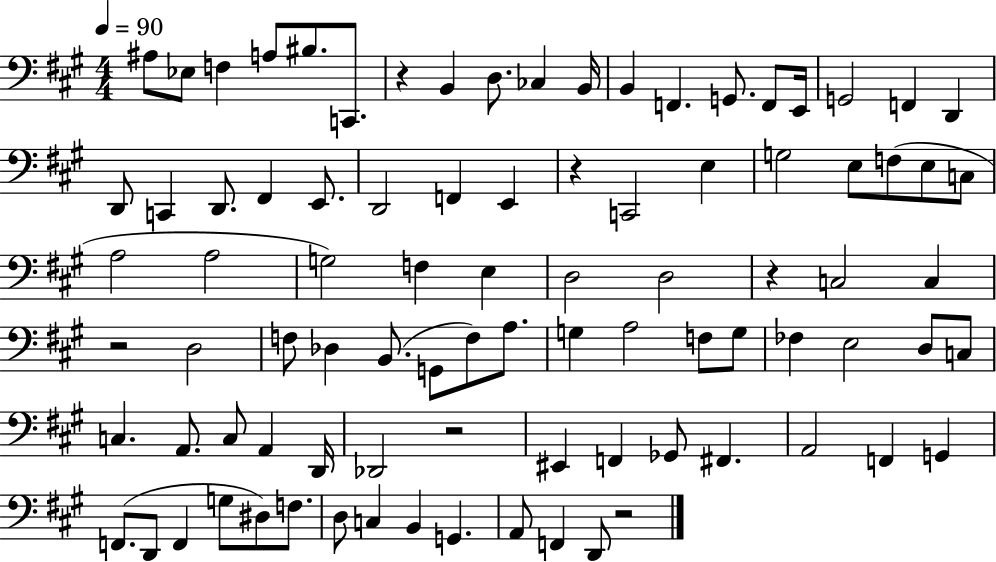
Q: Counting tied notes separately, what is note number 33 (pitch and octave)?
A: C3